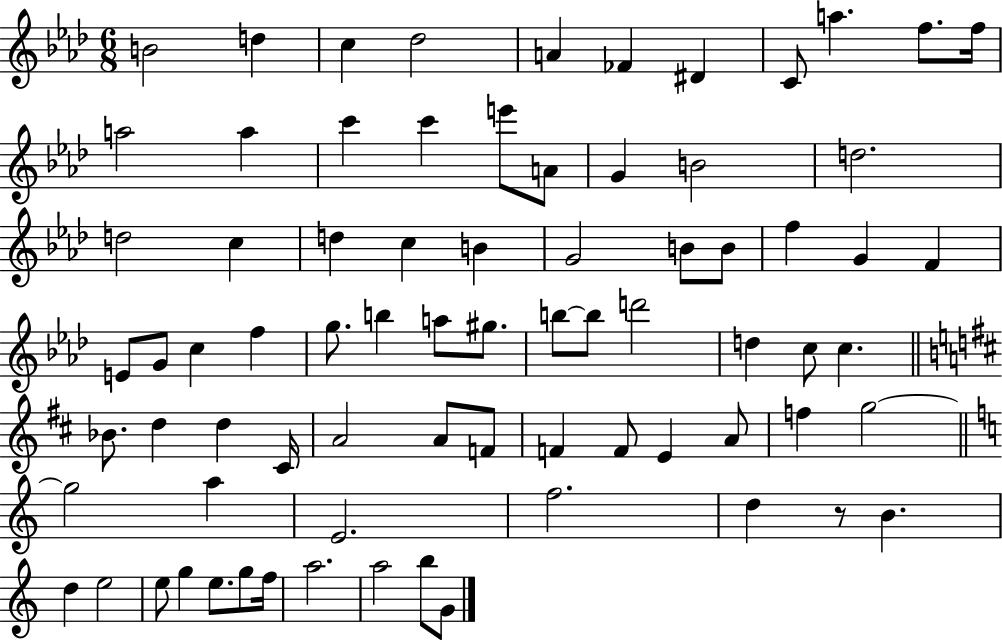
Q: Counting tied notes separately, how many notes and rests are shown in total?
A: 76